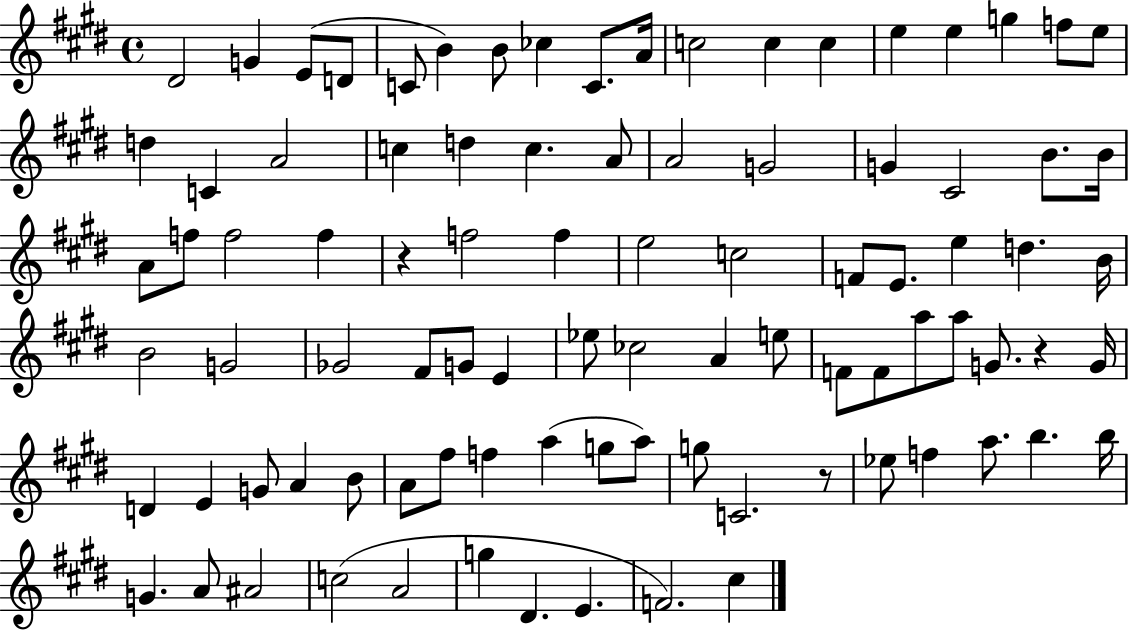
D#4/h G4/q E4/e D4/e C4/e B4/q B4/e Cb5/q C4/e. A4/s C5/h C5/q C5/q E5/q E5/q G5/q F5/e E5/e D5/q C4/q A4/h C5/q D5/q C5/q. A4/e A4/h G4/h G4/q C#4/h B4/e. B4/s A4/e F5/e F5/h F5/q R/q F5/h F5/q E5/h C5/h F4/e E4/e. E5/q D5/q. B4/s B4/h G4/h Gb4/h F#4/e G4/e E4/q Eb5/e Cb5/h A4/q E5/e F4/e F4/e A5/e A5/e G4/e. R/q G4/s D4/q E4/q G4/e A4/q B4/e A4/e F#5/e F5/q A5/q G5/e A5/e G5/e C4/h. R/e Eb5/e F5/q A5/e. B5/q. B5/s G4/q. A4/e A#4/h C5/h A4/h G5/q D#4/q. E4/q. F4/h. C#5/q